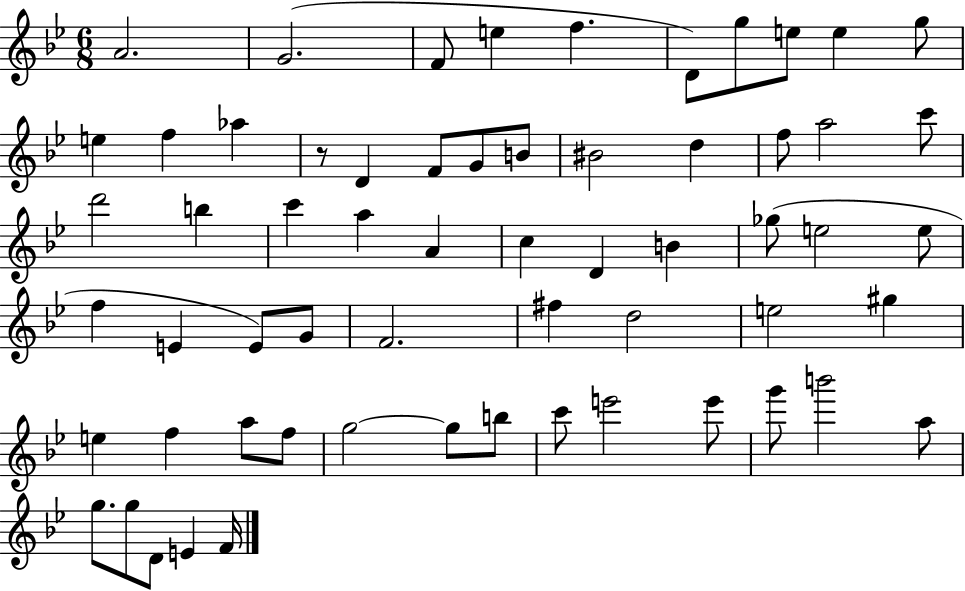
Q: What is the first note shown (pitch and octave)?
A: A4